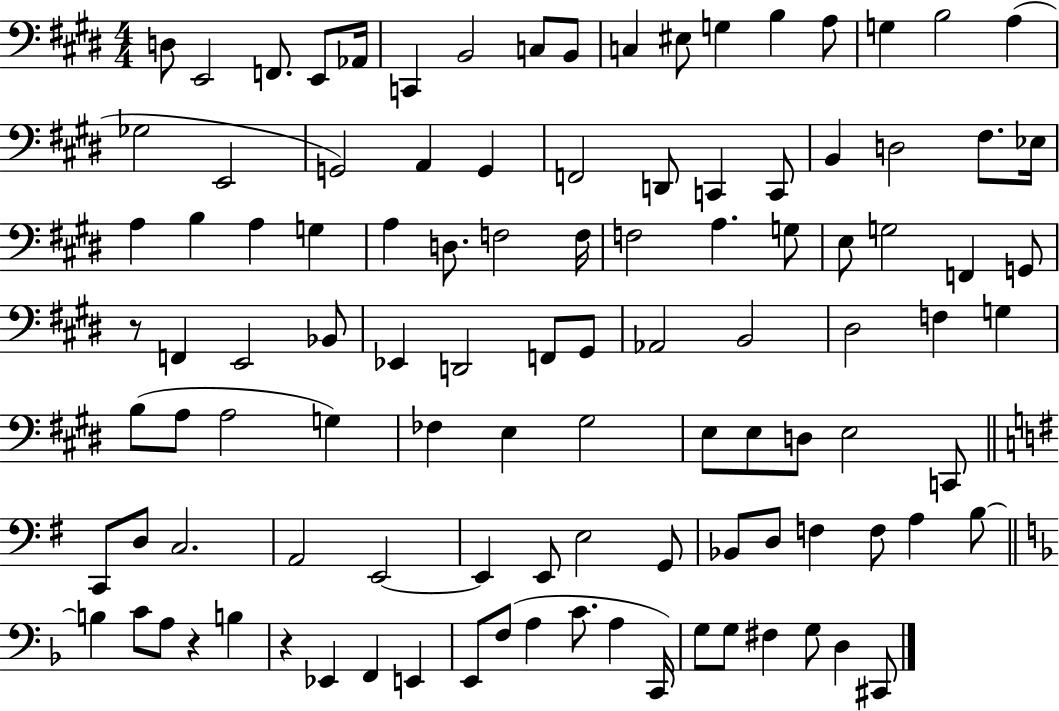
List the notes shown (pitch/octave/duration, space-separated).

D3/e E2/h F2/e. E2/e Ab2/s C2/q B2/h C3/e B2/e C3/q E#3/e G3/q B3/q A3/e G3/q B3/h A3/q Gb3/h E2/h G2/h A2/q G2/q F2/h D2/e C2/q C2/e B2/q D3/h F#3/e. Eb3/s A3/q B3/q A3/q G3/q A3/q D3/e. F3/h F3/s F3/h A3/q. G3/e E3/e G3/h F2/q G2/e R/e F2/q E2/h Bb2/e Eb2/q D2/h F2/e G#2/e Ab2/h B2/h D#3/h F3/q G3/q B3/e A3/e A3/h G3/q Fb3/q E3/q G#3/h E3/e E3/e D3/e E3/h C2/e C2/e D3/e C3/h. A2/h E2/h E2/q E2/e E3/h G2/e Bb2/e D3/e F3/q F3/e A3/q B3/e B3/q C4/e A3/e R/q B3/q R/q Eb2/q F2/q E2/q E2/e F3/e A3/q C4/e. A3/q C2/s G3/e G3/e F#3/q G3/e D3/q C#2/e